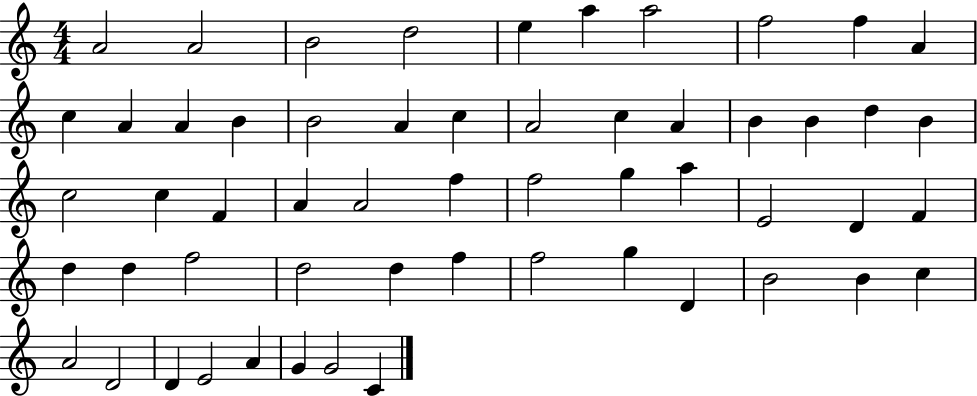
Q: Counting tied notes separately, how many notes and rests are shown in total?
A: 56